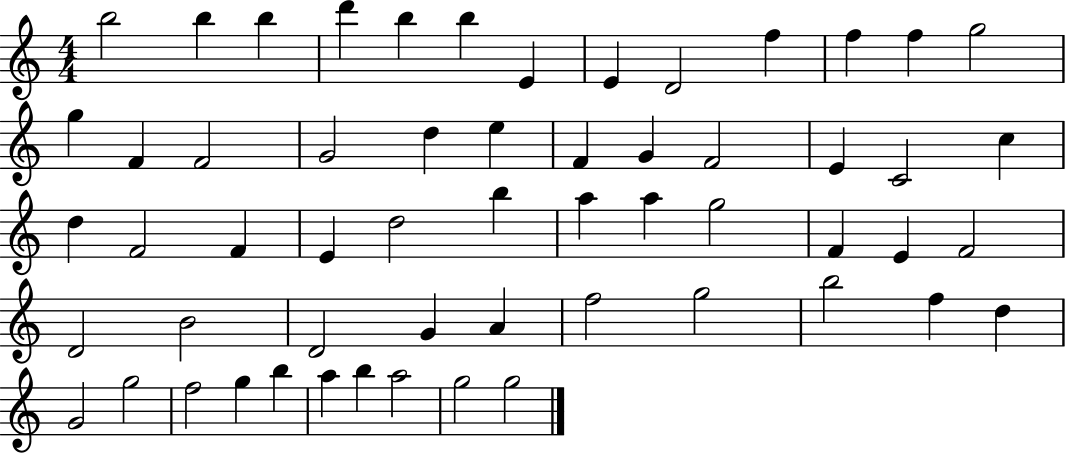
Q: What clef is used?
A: treble